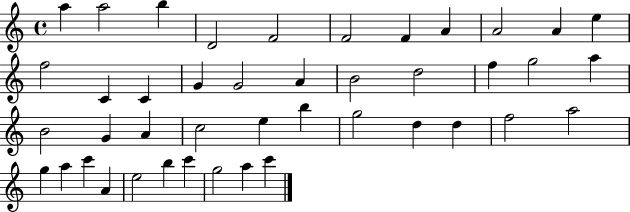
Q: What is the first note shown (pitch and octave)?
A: A5